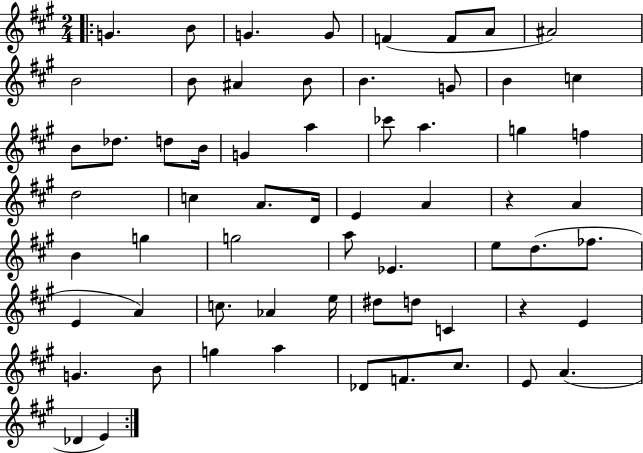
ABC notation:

X:1
T:
M:2/4
L:1/8
K:A
|: =G3 B | =G3 =G | (=F2 =F A | ^A4) |
B4 | B ^A2 B | B3 =G | B2 =c2 |
B _d3/2 =d B/2 | =G2 a2 | _c' a3 | =g2 =f2 |
d4 | =c2 A3/2 D/2 | E2 A2 | z2 A2 |
B2 =g2 | =g4 | a _E3 | e (d3/2 _f3/2 |
E2 A2) | =c3/2 _A2 e/2 | ^d =d =C2 | z2 E2 |
=G3 B | =g2 a2 | _D =F3/2 c3/2 | E (A3 |
_D2 E2) :|